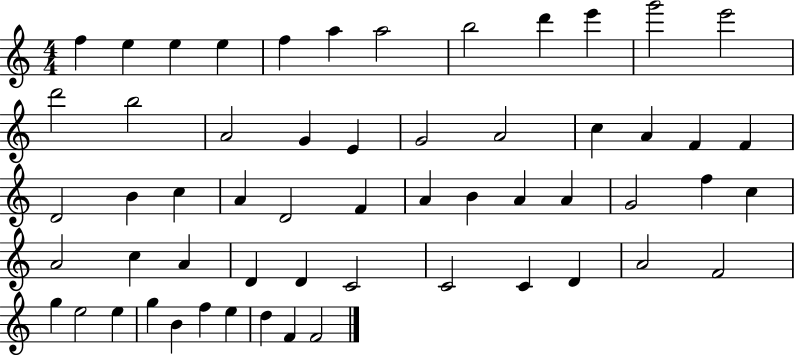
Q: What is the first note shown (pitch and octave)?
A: F5